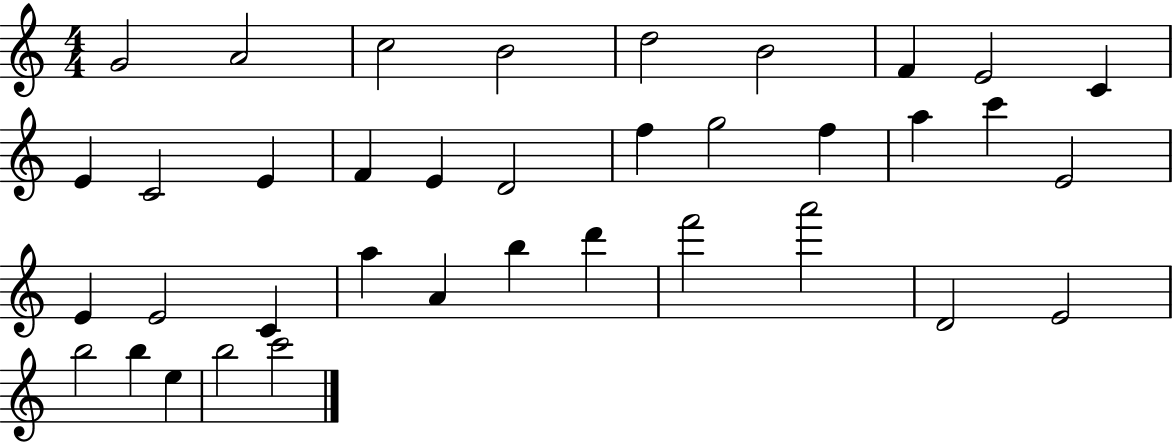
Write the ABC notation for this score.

X:1
T:
M:4/4
L:1/8
K:C
G4 A4 | c4 B4 | d4 B4 | F2 E4 C2 |
E2 C4 E2 | F2 E2 D4 | f2 g4 f2 | a2 c'2 E4 |
E2 E4 C2 | a2 A2 b2 d'2 | f'4 a'4 | D4 E4 |
b4 b2 e2 | b4 c'4 |]